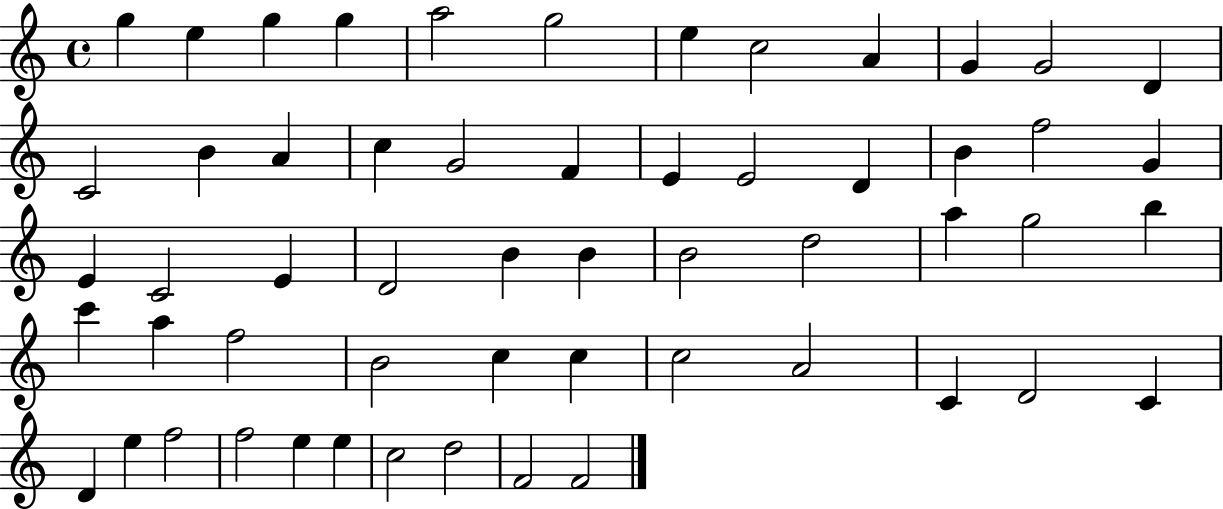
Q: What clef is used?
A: treble